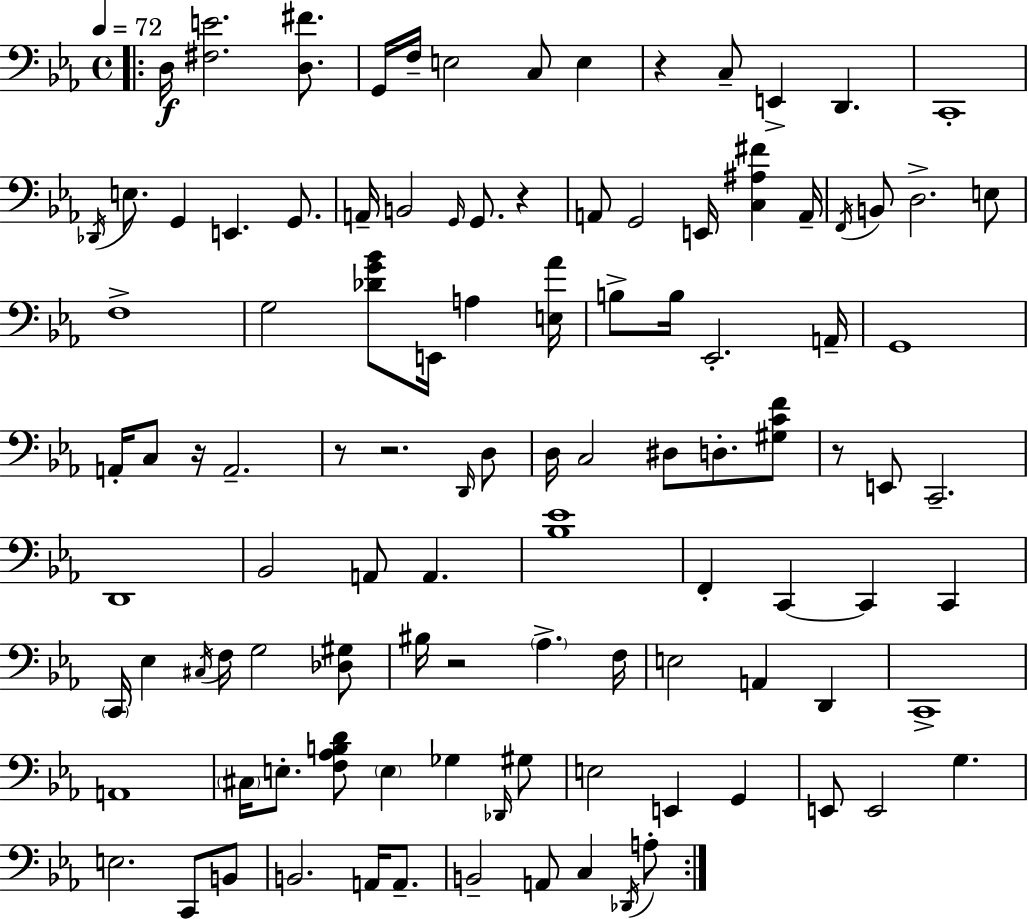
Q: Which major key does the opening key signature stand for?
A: Eb major